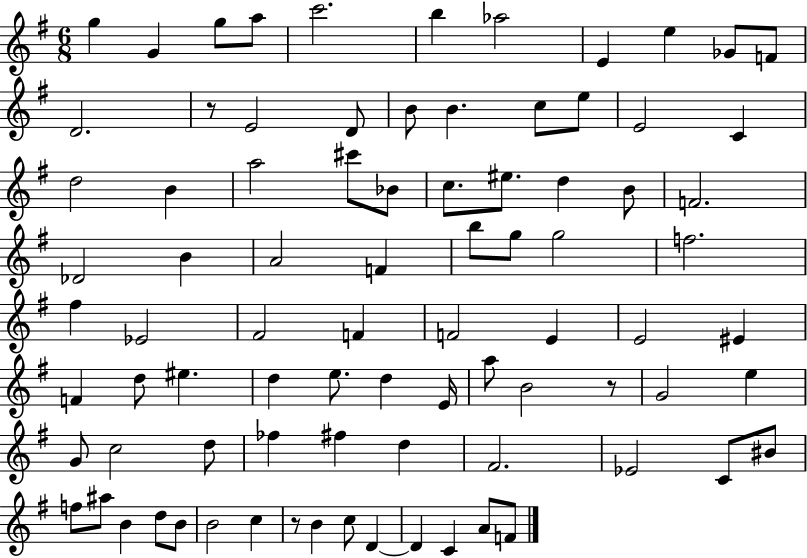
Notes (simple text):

G5/q G4/q G5/e A5/e C6/h. B5/q Ab5/h E4/q E5/q Gb4/e F4/e D4/h. R/e E4/h D4/e B4/e B4/q. C5/e E5/e E4/h C4/q D5/h B4/q A5/h C#6/e Bb4/e C5/e. E#5/e. D5/q B4/e F4/h. Db4/h B4/q A4/h F4/q B5/e G5/e G5/h F5/h. F#5/q Eb4/h F#4/h F4/q F4/h E4/q E4/h E#4/q F4/q D5/e E#5/q. D5/q E5/e. D5/q E4/s A5/e B4/h R/e G4/h E5/q G4/e C5/h D5/e Fb5/q F#5/q D5/q F#4/h. Eb4/h C4/e B#4/e F5/e A#5/e B4/q D5/e B4/e B4/h C5/q R/e B4/q C5/e D4/q D4/q C4/q A4/e F4/e